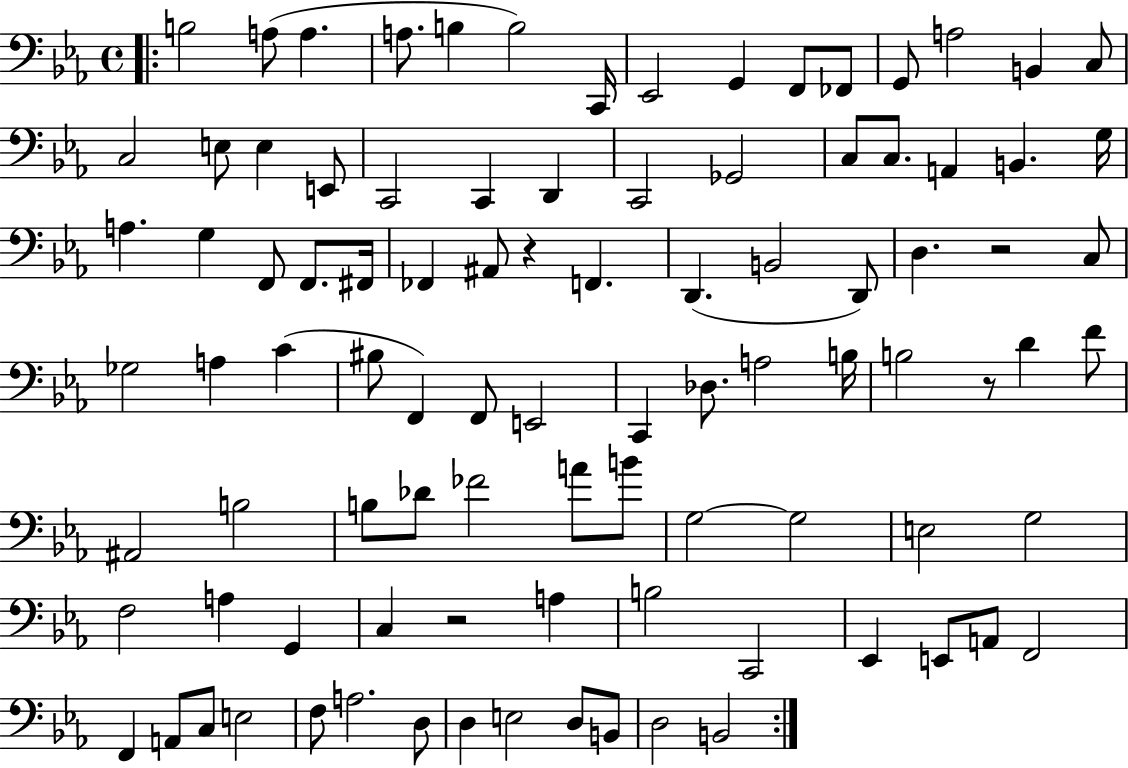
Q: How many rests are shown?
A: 4